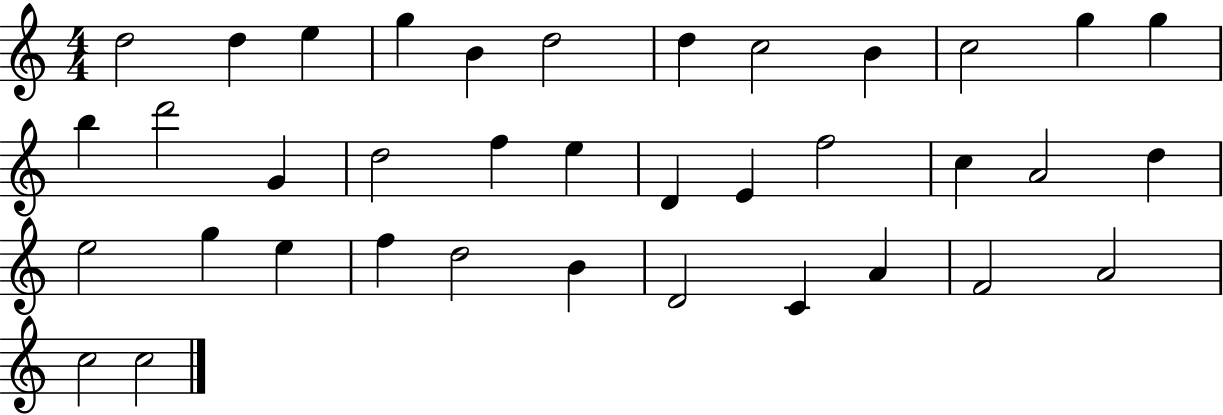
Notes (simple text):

D5/h D5/q E5/q G5/q B4/q D5/h D5/q C5/h B4/q C5/h G5/q G5/q B5/q D6/h G4/q D5/h F5/q E5/q D4/q E4/q F5/h C5/q A4/h D5/q E5/h G5/q E5/q F5/q D5/h B4/q D4/h C4/q A4/q F4/h A4/h C5/h C5/h